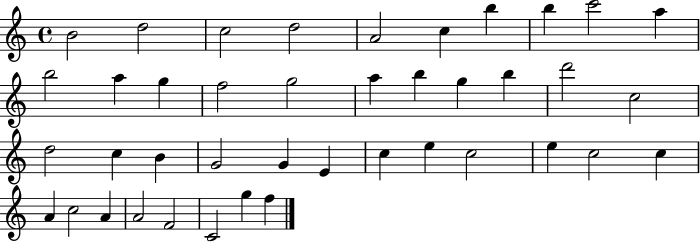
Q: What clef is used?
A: treble